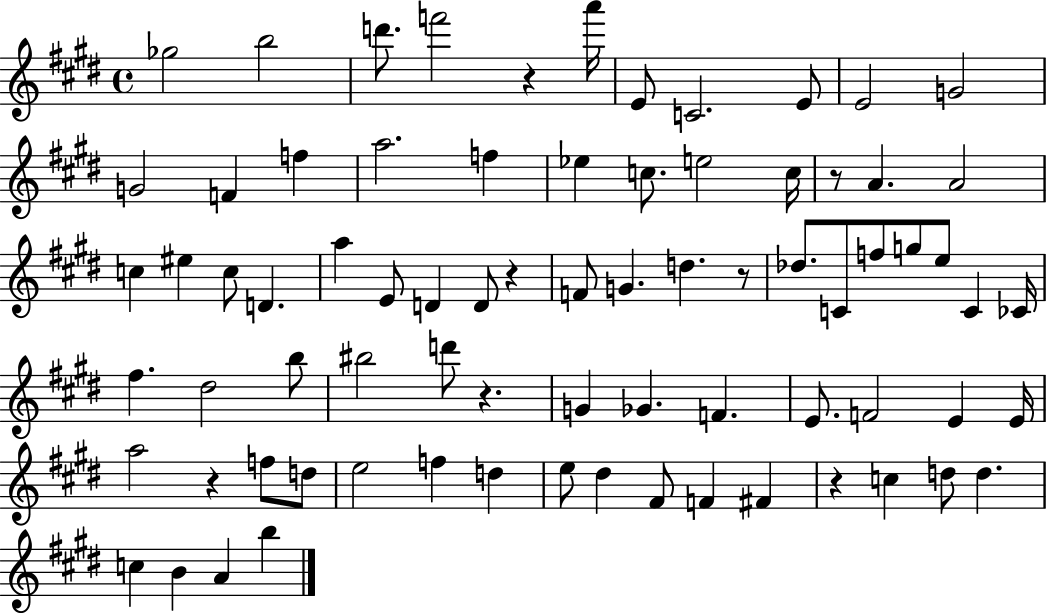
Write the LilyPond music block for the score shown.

{
  \clef treble
  \time 4/4
  \defaultTimeSignature
  \key e \major
  ges''2 b''2 | d'''8. f'''2 r4 a'''16 | e'8 c'2. e'8 | e'2 g'2 | \break g'2 f'4 f''4 | a''2. f''4 | ees''4 c''8. e''2 c''16 | r8 a'4. a'2 | \break c''4 eis''4 c''8 d'4. | a''4 e'8 d'4 d'8 r4 | f'8 g'4. d''4. r8 | des''8. c'8 f''8 g''8 e''8 c'4 ces'16 | \break fis''4. dis''2 b''8 | bis''2 d'''8 r4. | g'4 ges'4. f'4. | e'8. f'2 e'4 e'16 | \break a''2 r4 f''8 d''8 | e''2 f''4 d''4 | e''8 dis''4 fis'8 f'4 fis'4 | r4 c''4 d''8 d''4. | \break c''4 b'4 a'4 b''4 | \bar "|."
}